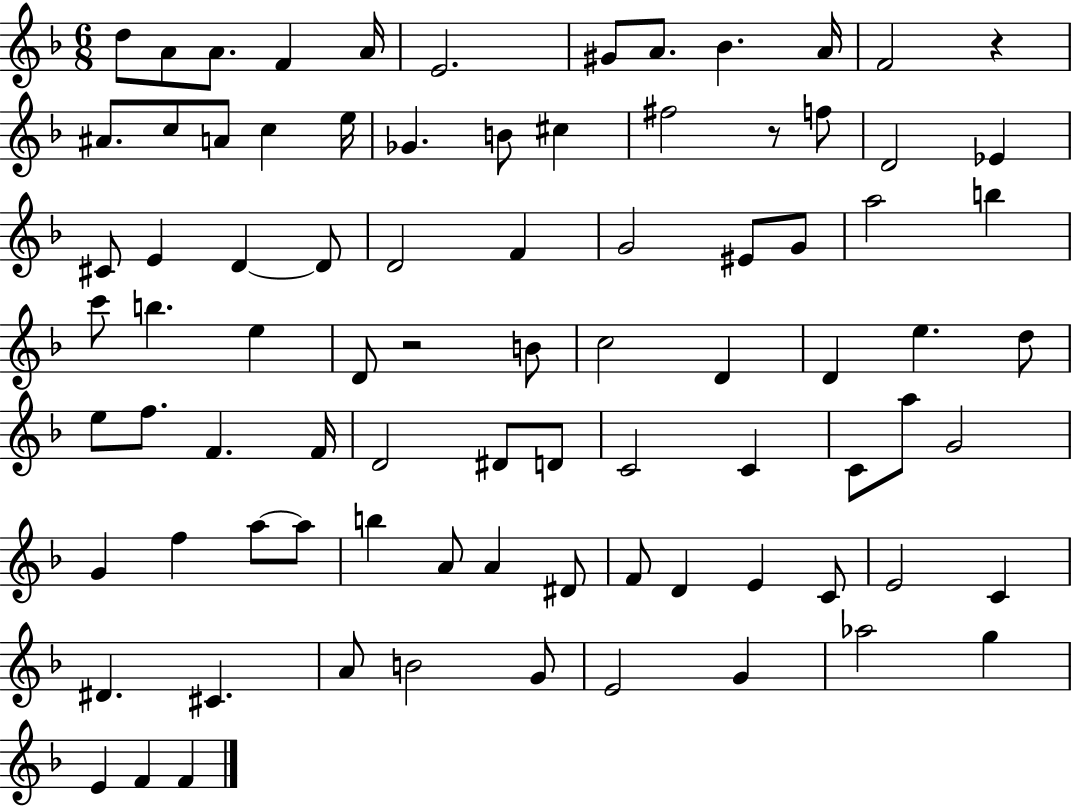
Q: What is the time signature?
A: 6/8